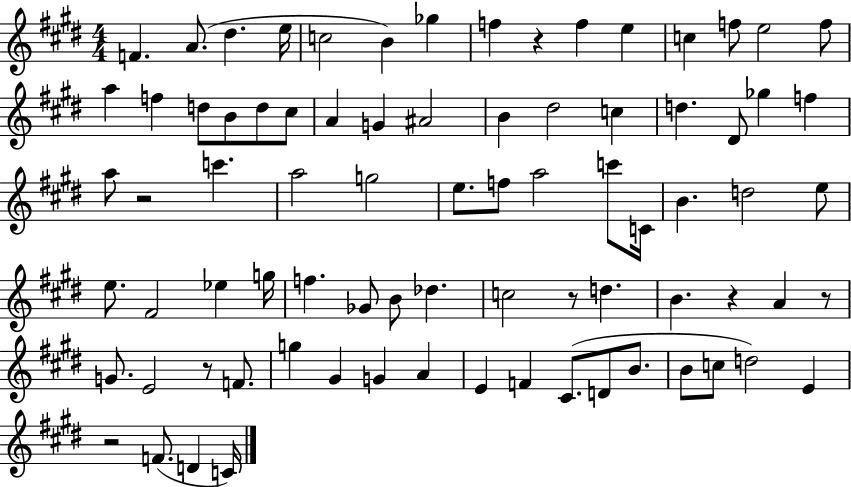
{
  \clef treble
  \numericTimeSignature
  \time 4/4
  \key e \major
  f'4. a'8.( dis''4. e''16 | c''2 b'4) ges''4 | f''4 r4 f''4 e''4 | c''4 f''8 e''2 f''8 | \break a''4 f''4 d''8 b'8 d''8 cis''8 | a'4 g'4 ais'2 | b'4 dis''2 c''4 | d''4. dis'8 ges''4 f''4 | \break a''8 r2 c'''4. | a''2 g''2 | e''8. f''8 a''2 c'''8 c'16 | b'4. d''2 e''8 | \break e''8. fis'2 ees''4 g''16 | f''4. ges'8 b'8 des''4. | c''2 r8 d''4. | b'4. r4 a'4 r8 | \break g'8. e'2 r8 f'8. | g''4 gis'4 g'4 a'4 | e'4 f'4 cis'8.( d'8 b'8. | b'8 c''8 d''2) e'4 | \break r2 f'8.( d'4 c'16) | \bar "|."
}